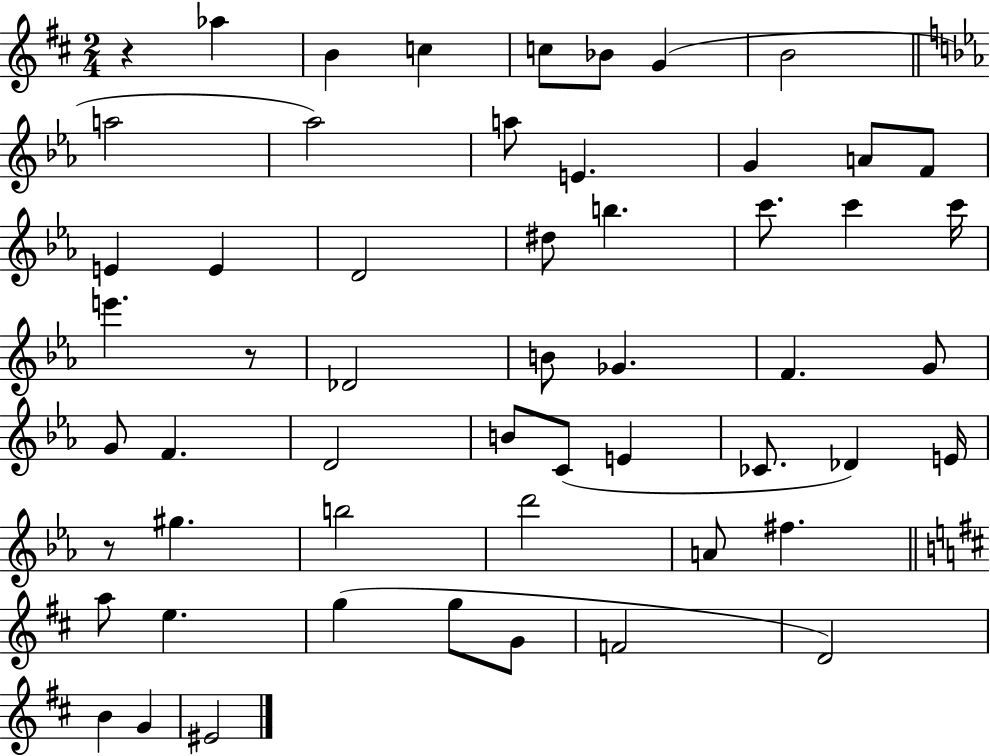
{
  \clef treble
  \numericTimeSignature
  \time 2/4
  \key d \major
  r4 aes''4 | b'4 c''4 | c''8 bes'8 g'4( | b'2 | \break \bar "||" \break \key c \minor a''2 | aes''2) | a''8 e'4. | g'4 a'8 f'8 | \break e'4 e'4 | d'2 | dis''8 b''4. | c'''8. c'''4 c'''16 | \break e'''4. r8 | des'2 | b'8 ges'4. | f'4. g'8 | \break g'8 f'4. | d'2 | b'8 c'8( e'4 | ces'8. des'4) e'16 | \break r8 gis''4. | b''2 | d'''2 | a'8 fis''4. | \break \bar "||" \break \key b \minor a''8 e''4. | g''4( g''8 g'8 | f'2 | d'2) | \break b'4 g'4 | eis'2 | \bar "|."
}